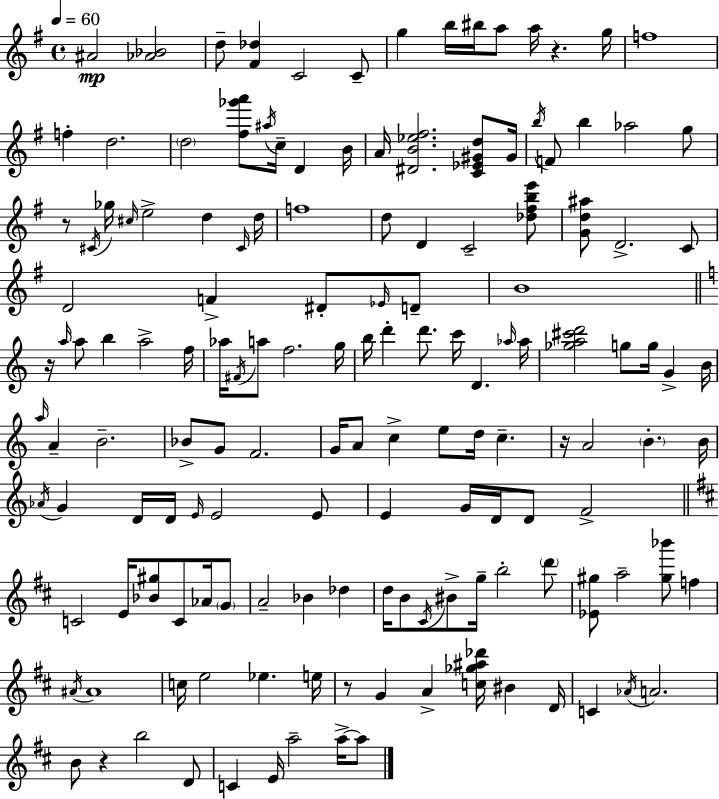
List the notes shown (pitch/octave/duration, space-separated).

A#4/h [Ab4,Bb4]/h D5/e [F#4,Db5]/q C4/h C4/e G5/q B5/s B#5/s A5/e A5/s R/q. G5/s F5/w F5/q D5/h. D5/h [F#5,Gb6,A6]/e {A#5/s} C5/s D4/q B4/s A4/s [D#4,B4,Eb5,F#5]/h. [C4,Eb4,G#4,D5]/e G#4/s {B5/s} F4/e B5/q Ab5/h G5/e R/e {C#4/s} Gb5/s {C#5/s} E5/h D5/q {C#4/s} D5/s F5/w D5/e D4/q C4/h [Db5,F#5,B5,E6]/e [G4,D5,A#5]/e D4/h. C4/e D4/h F4/q D#4/e {Eb4/s} D4/e B4/w R/s {A5/s} A5/e B5/q A5/h F5/s Ab5/s {F#4/s} A5/e F5/h. G5/s B5/s D6/q D6/e. C6/s D4/q. {Ab5/s} Ab5/s [Gb5,A5,C#6,D6]/h G5/e G5/s G4/q B4/s {A5/s} A4/q B4/h. Bb4/e G4/e F4/h. G4/s A4/e C5/q E5/e D5/s C5/q. R/s A4/h B4/q. B4/s {Ab4/s} G4/q D4/s D4/s {E4/s} E4/h E4/e E4/q G4/s D4/s D4/e F4/h C4/h E4/s [Bb4,G#5]/e C4/e Ab4/s G4/e A4/h Bb4/q Db5/q D5/s B4/e {C#4/s} B#4/e G5/s B5/h D6/e [Eb4,G#5]/e A5/h [G#5,Bb6]/e F5/q {A#4/s} A#4/w C5/s E5/h Eb5/q. E5/s R/e G4/q A4/q [C5,Gb5,A#5,Db6]/s B#4/q D4/s C4/q {Ab4/s} A4/h. B4/e R/q B5/h D4/e C4/q E4/s A5/h A5/s A5/e